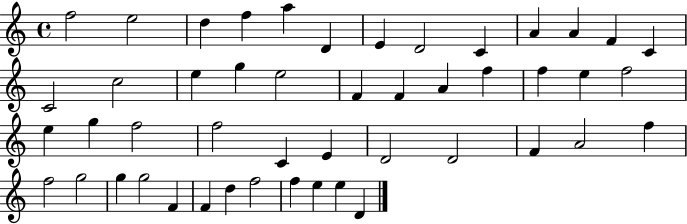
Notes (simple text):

F5/h E5/h D5/q F5/q A5/q D4/q E4/q D4/h C4/q A4/q A4/q F4/q C4/q C4/h C5/h E5/q G5/q E5/h F4/q F4/q A4/q F5/q F5/q E5/q F5/h E5/q G5/q F5/h F5/h C4/q E4/q D4/h D4/h F4/q A4/h F5/q F5/h G5/h G5/q G5/h F4/q F4/q D5/q F5/h F5/q E5/q E5/q D4/q